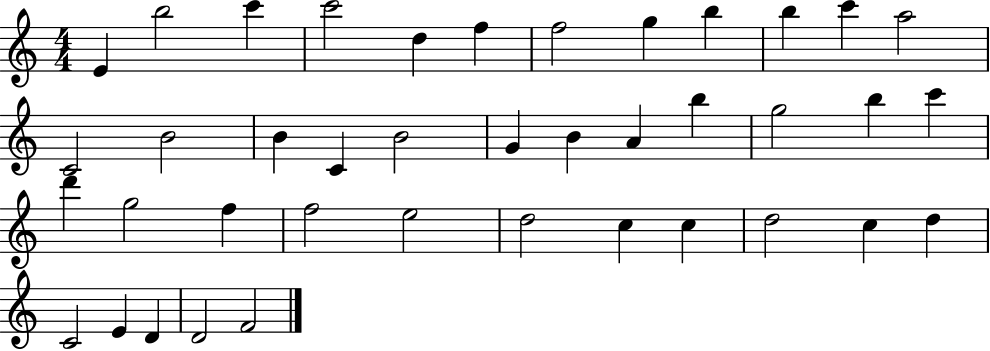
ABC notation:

X:1
T:
M:4/4
L:1/8
K:C
E2 b4 c'2 | c'4 d2 f2 | f4 g2 b2 | b2 c'2 a4 |
C4 B4 | B2 C2 B4 | G2 B2 A2 b2 | g4 b2 c'2 |
d'2 g4 f2 | f4 e4 | d4 c2 c2 | d4 c2 d2 |
C4 E2 D2 | D4 F4 |]